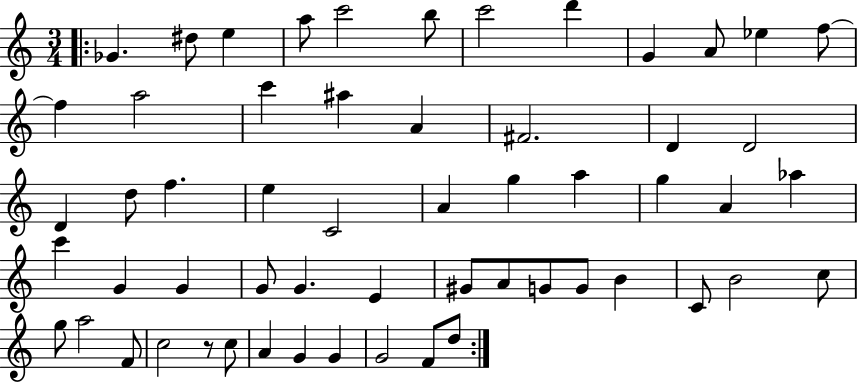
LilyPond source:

{
  \clef treble
  \numericTimeSignature
  \time 3/4
  \key c \major
  \repeat volta 2 { \bar ".|:" ges'4. dis''8 e''4 | a''8 c'''2 b''8 | c'''2 d'''4 | g'4 a'8 ees''4 f''8~ | \break f''4 a''2 | c'''4 ais''4 a'4 | fis'2. | d'4 d'2 | \break d'4 d''8 f''4. | e''4 c'2 | a'4 g''4 a''4 | g''4 a'4 aes''4 | \break c'''4 g'4 g'4 | g'8 g'4. e'4 | gis'8 a'8 g'8 g'8 b'4 | c'8 b'2 c''8 | \break g''8 a''2 f'8 | c''2 r8 c''8 | a'4 g'4 g'4 | g'2 f'8 d''8 | \break }
}